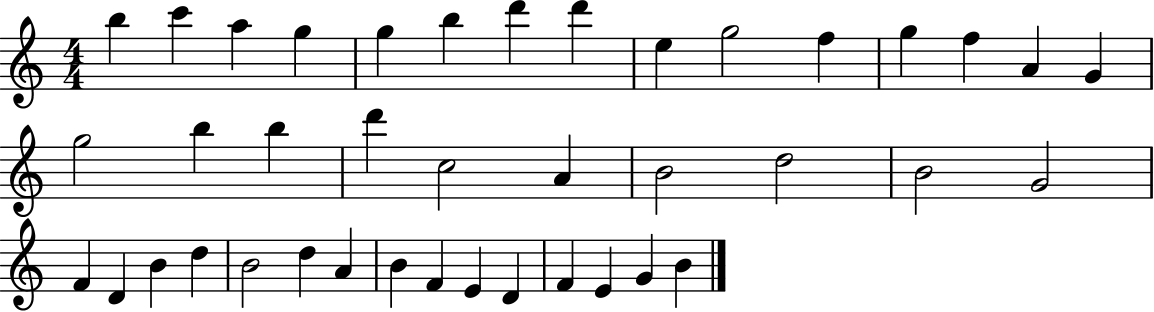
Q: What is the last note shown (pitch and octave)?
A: B4